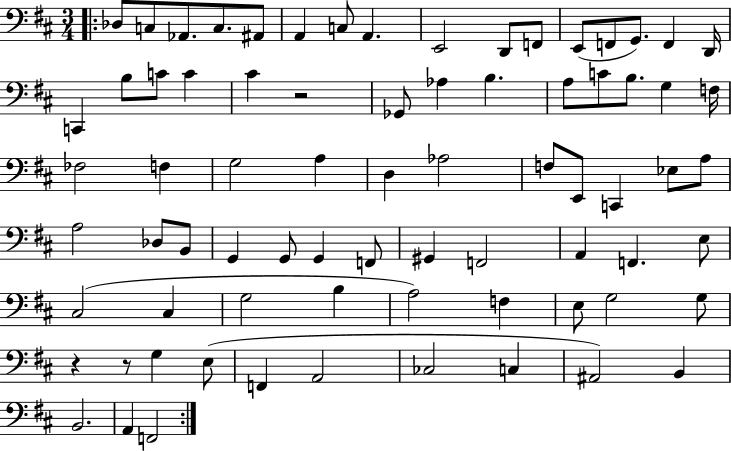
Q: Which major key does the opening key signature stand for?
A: D major